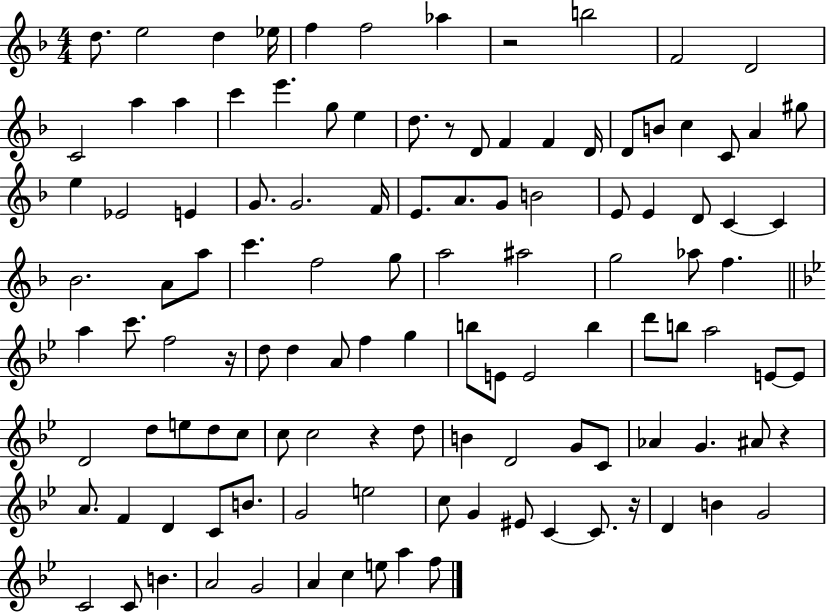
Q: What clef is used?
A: treble